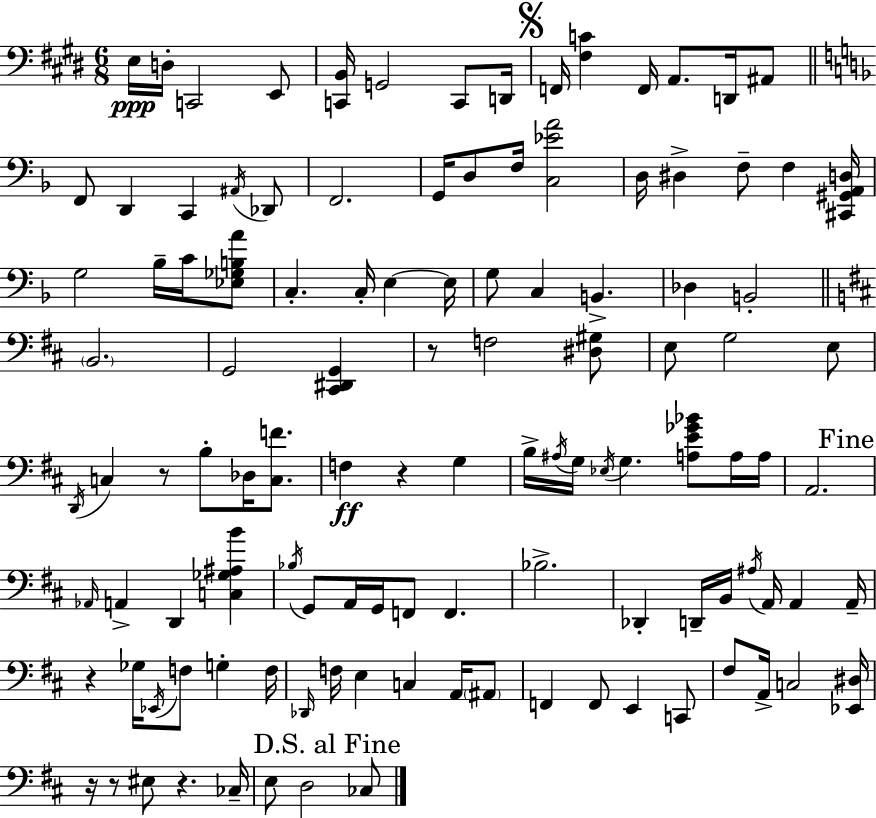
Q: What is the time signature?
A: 6/8